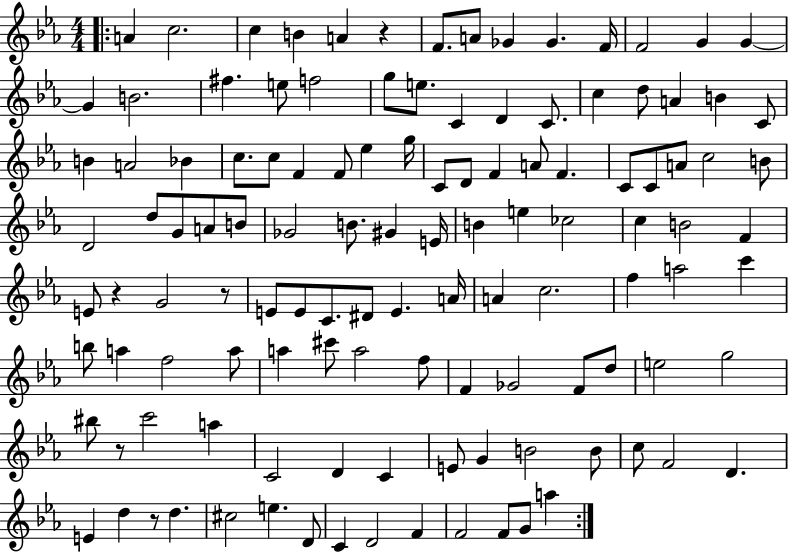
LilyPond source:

{
  \clef treble
  \numericTimeSignature
  \time 4/4
  \key ees \major
  \repeat volta 2 { \bar ".|:" a'4 c''2. | c''4 b'4 a'4 r4 | f'8. a'8 ges'4 ges'4. f'16 | f'2 g'4 g'4~ | \break g'4 b'2. | fis''4. e''8 f''2 | g''8 e''8. c'4 d'4 c'8. | c''4 d''8 a'4 b'4 c'8 | \break b'4 a'2 bes'4 | c''8. c''8 f'4 f'8 ees''4 g''16 | c'8 d'8 f'4 a'8 f'4. | c'8 c'8 a'8 c''2 b'8 | \break d'2 d''8 g'8 a'8 b'8 | ges'2 b'8. gis'4 e'16 | b'4 e''4 ces''2 | c''4 b'2 f'4 | \break e'8 r4 g'2 r8 | e'8 e'8 c'8. dis'8 e'4. a'16 | a'4 c''2. | f''4 a''2 c'''4 | \break b''8 a''4 f''2 a''8 | a''4 cis'''8 a''2 f''8 | f'4 ges'2 f'8 d''8 | e''2 g''2 | \break bis''8 r8 c'''2 a''4 | c'2 d'4 c'4 | e'8 g'4 b'2 b'8 | c''8 f'2 d'4. | \break e'4 d''4 r8 d''4. | cis''2 e''4. d'8 | c'4 d'2 f'4 | f'2 f'8 g'8 a''4 | \break }
}